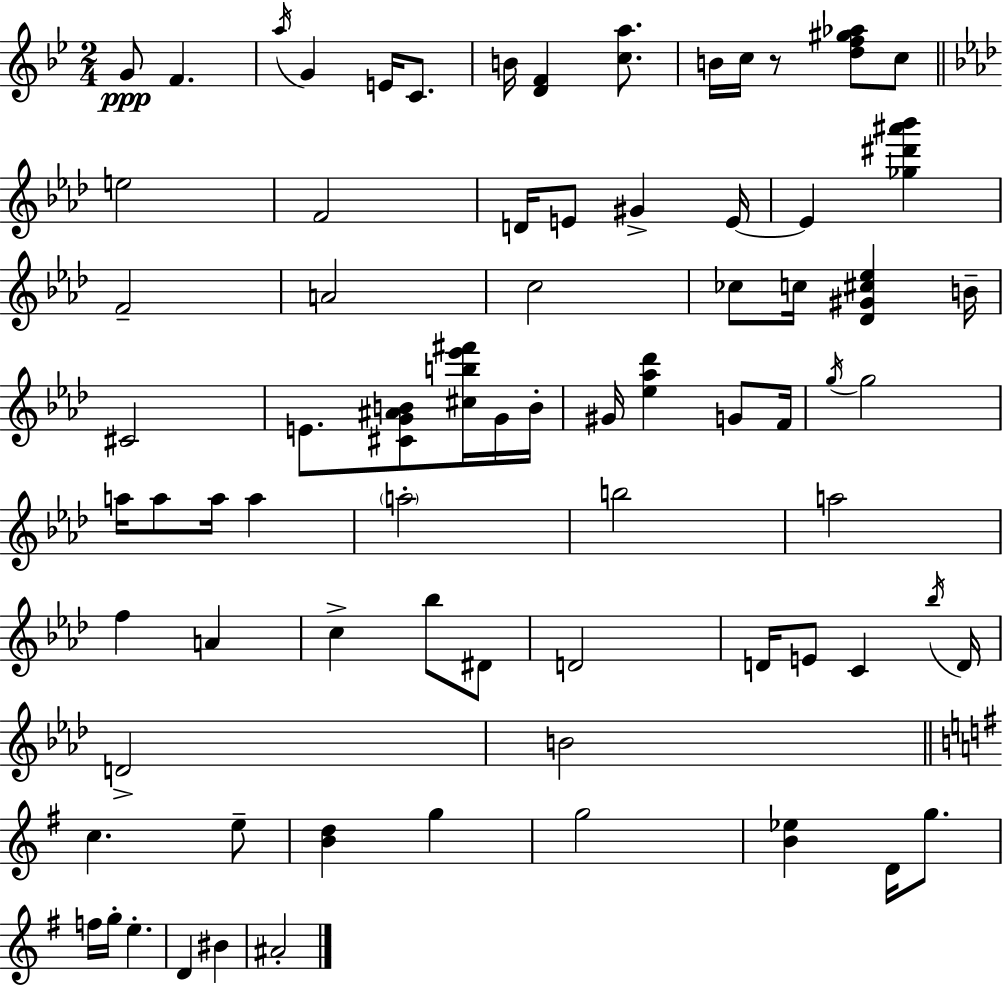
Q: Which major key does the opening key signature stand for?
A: Bb major